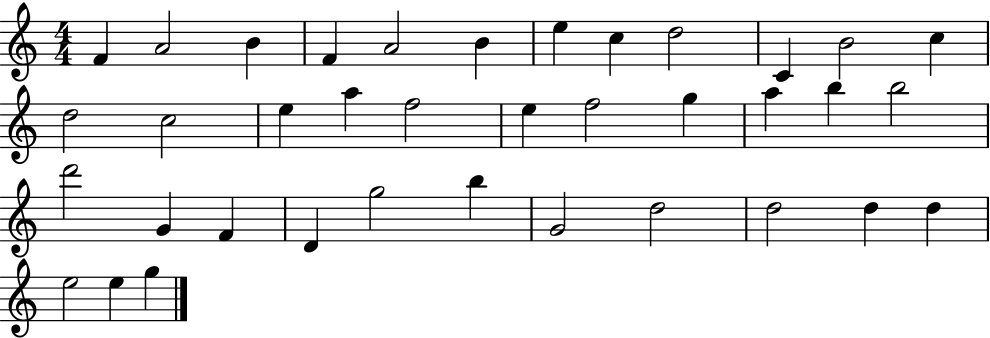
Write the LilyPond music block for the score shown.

{
  \clef treble
  \numericTimeSignature
  \time 4/4
  \key c \major
  f'4 a'2 b'4 | f'4 a'2 b'4 | e''4 c''4 d''2 | c'4 b'2 c''4 | \break d''2 c''2 | e''4 a''4 f''2 | e''4 f''2 g''4 | a''4 b''4 b''2 | \break d'''2 g'4 f'4 | d'4 g''2 b''4 | g'2 d''2 | d''2 d''4 d''4 | \break e''2 e''4 g''4 | \bar "|."
}